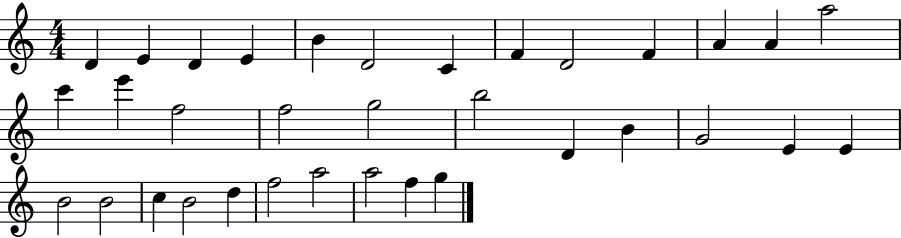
{
  \clef treble
  \numericTimeSignature
  \time 4/4
  \key c \major
  d'4 e'4 d'4 e'4 | b'4 d'2 c'4 | f'4 d'2 f'4 | a'4 a'4 a''2 | \break c'''4 e'''4 f''2 | f''2 g''2 | b''2 d'4 b'4 | g'2 e'4 e'4 | \break b'2 b'2 | c''4 b'2 d''4 | f''2 a''2 | a''2 f''4 g''4 | \break \bar "|."
}